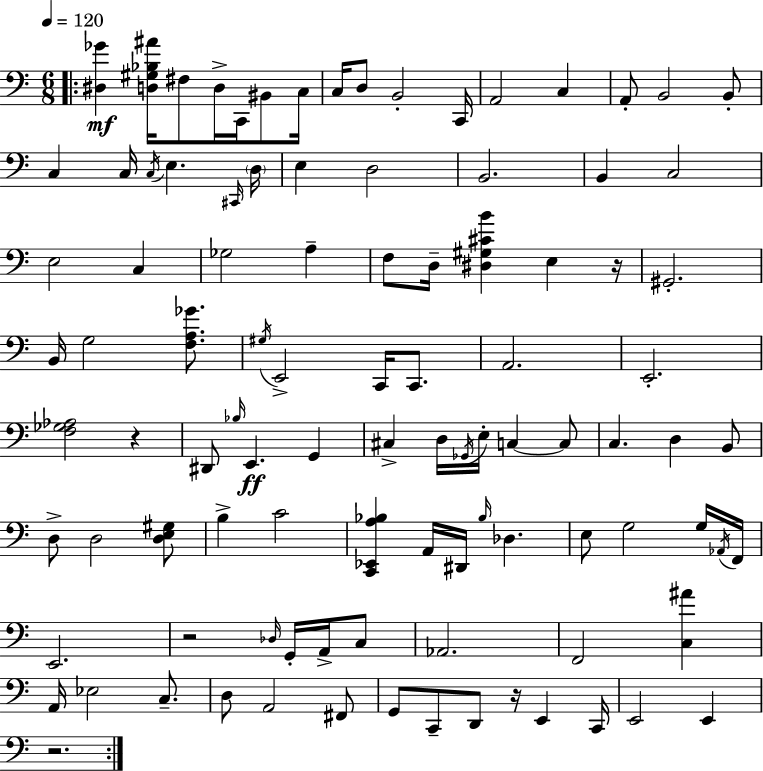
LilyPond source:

{
  \clef bass
  \numericTimeSignature
  \time 6/8
  \key c \major
  \tempo 4 = 120
  \repeat volta 2 { \bar ".|:" <dis ges'>4\mf <d gis bes ais'>16 fis8 d16-> c,16 bis,8 c16 | c16 d8 b,2-. c,16 | a,2 c4 | a,8-. b,2 b,8-. | \break c4 c16 \acciaccatura { c16 } e4. \grace { cis,16 } \parenthesize d16 | e4 d2 | b,2. | b,4 c2 | \break e2 c4 | ges2 a4-- | f8 d16-- <dis gis cis' b'>4 e4 r16 | gis,2.-. | \break b,16 g2 <f a ges'>8. | \acciaccatura { gis16 } e,2-> c,16 c,8. | a,2. | e,2.-. | \break <f ges aes>2 r4 | dis,8 \grace { bes16 } e,4.\ff g,4 | cis4-> d16 \acciaccatura { ges,16 } e16-. c4~ c8 | c4. d4 b,8 | \break d8-> d2 <d e gis>8 | b4-> c'2 | <c, ees, a bes>4 a,16 dis,16 \grace { bes16 } des4. | e8 g2 g16 \acciaccatura { aes,16 } f,16 | \break e,2. | r2 \grace { des16 } g,16-. a,16-> c8 | aes,2. | f,2 <c ais'>4 | \break a,16 ees2 c8.-- | d8 a,2 fis,8 | g,8 c,8-- d,8 r16 e,4 c,16 | e,2 e,4 | \break r2. | }
}